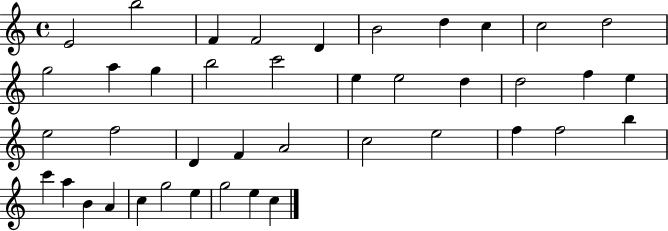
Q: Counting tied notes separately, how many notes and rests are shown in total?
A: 41